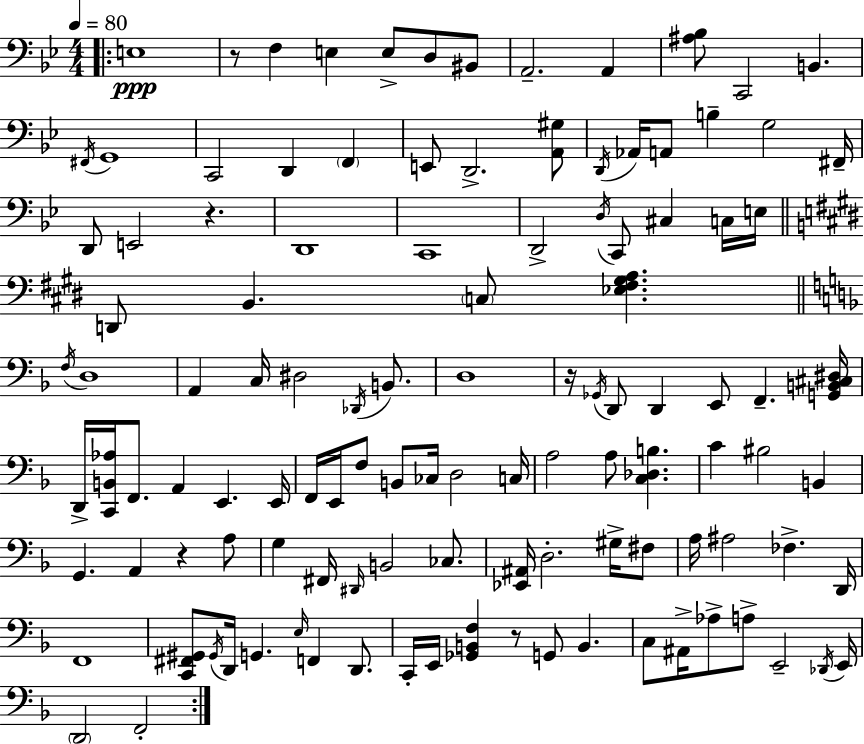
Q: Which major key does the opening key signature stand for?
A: Bb major